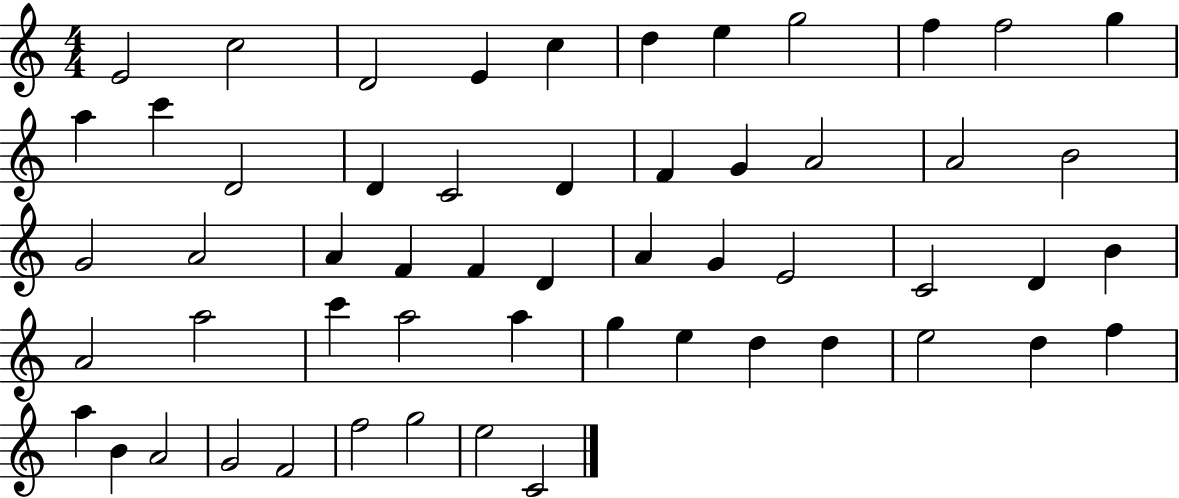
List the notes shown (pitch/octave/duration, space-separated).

E4/h C5/h D4/h E4/q C5/q D5/q E5/q G5/h F5/q F5/h G5/q A5/q C6/q D4/h D4/q C4/h D4/q F4/q G4/q A4/h A4/h B4/h G4/h A4/h A4/q F4/q F4/q D4/q A4/q G4/q E4/h C4/h D4/q B4/q A4/h A5/h C6/q A5/h A5/q G5/q E5/q D5/q D5/q E5/h D5/q F5/q A5/q B4/q A4/h G4/h F4/h F5/h G5/h E5/h C4/h